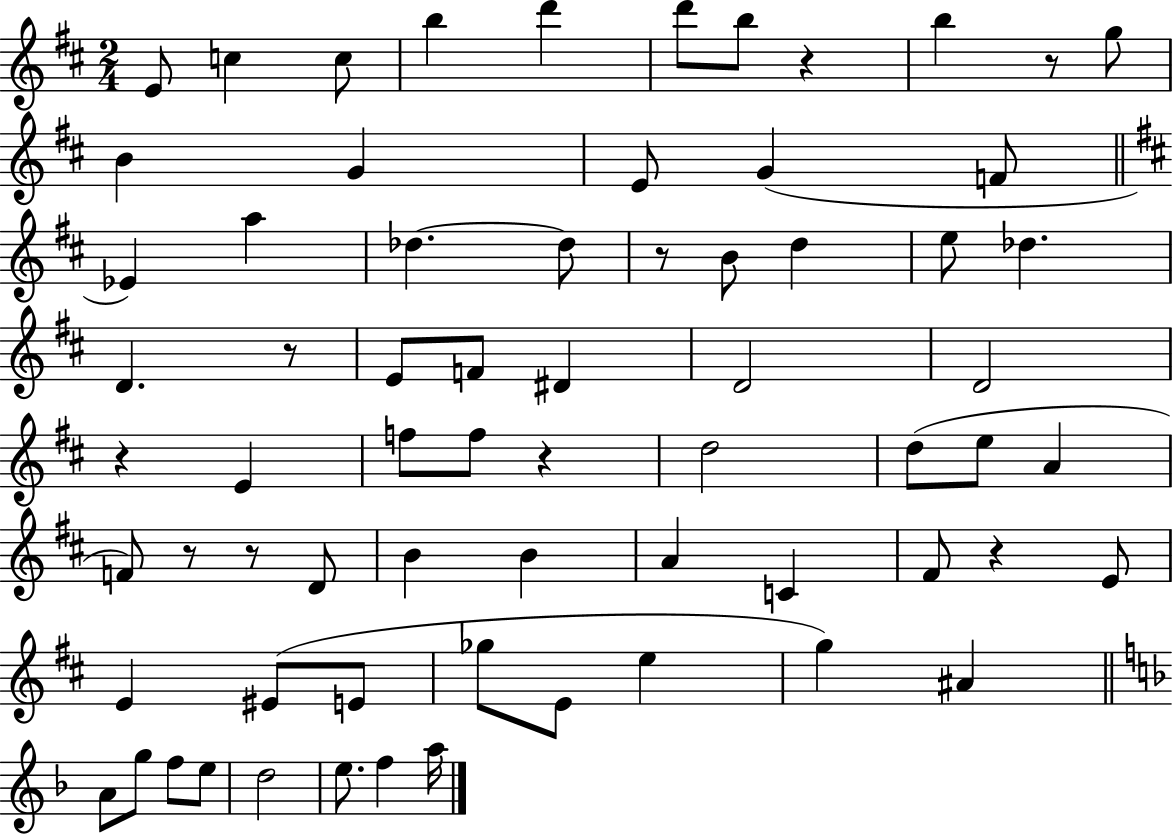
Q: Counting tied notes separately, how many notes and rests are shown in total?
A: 68